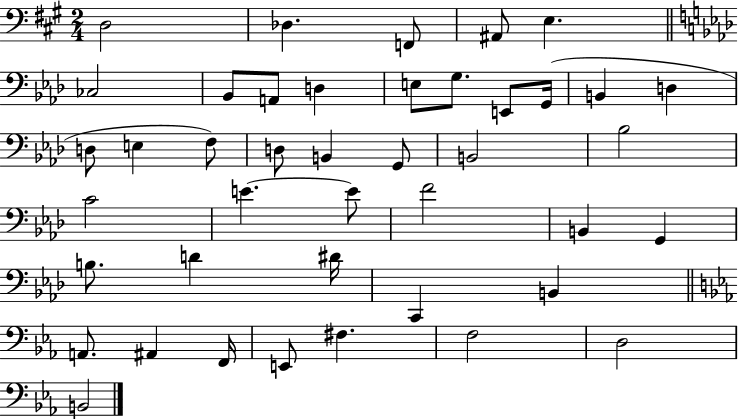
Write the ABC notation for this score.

X:1
T:
M:2/4
L:1/8
K:A clef=bass
D,4 | _D,3 =F,, | ^A,, E,3 ||
K:Ab clef=bass
_C,4 | B,, =A,, =D,2 | =E, G,3/2 =E,, (G,,/2 | =B,,2 =D,2 |
=D, =E,2 F,) | =D, =B,,2 G,, | =B,,4 | B,4 |
C4 | =E3- =E | F4 | =B,,2 G,,2 |
=B,3/2 =D2 ^D/2 | C,,2 =B,,2 ||
K:Eb clef=bass
=A,,3/2 ^A,,2 F,,/2 | =E,, ^F,3 | F,4 | D,4 |
=B,,4 |]